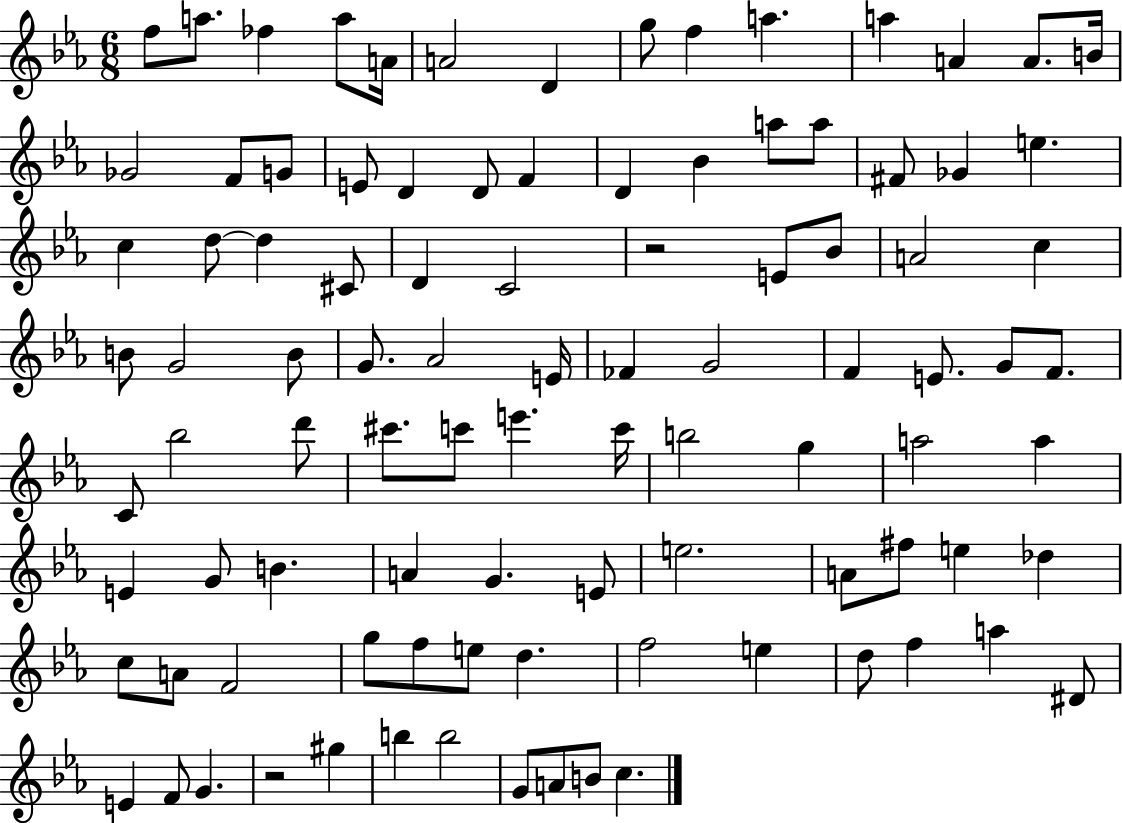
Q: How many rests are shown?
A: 2